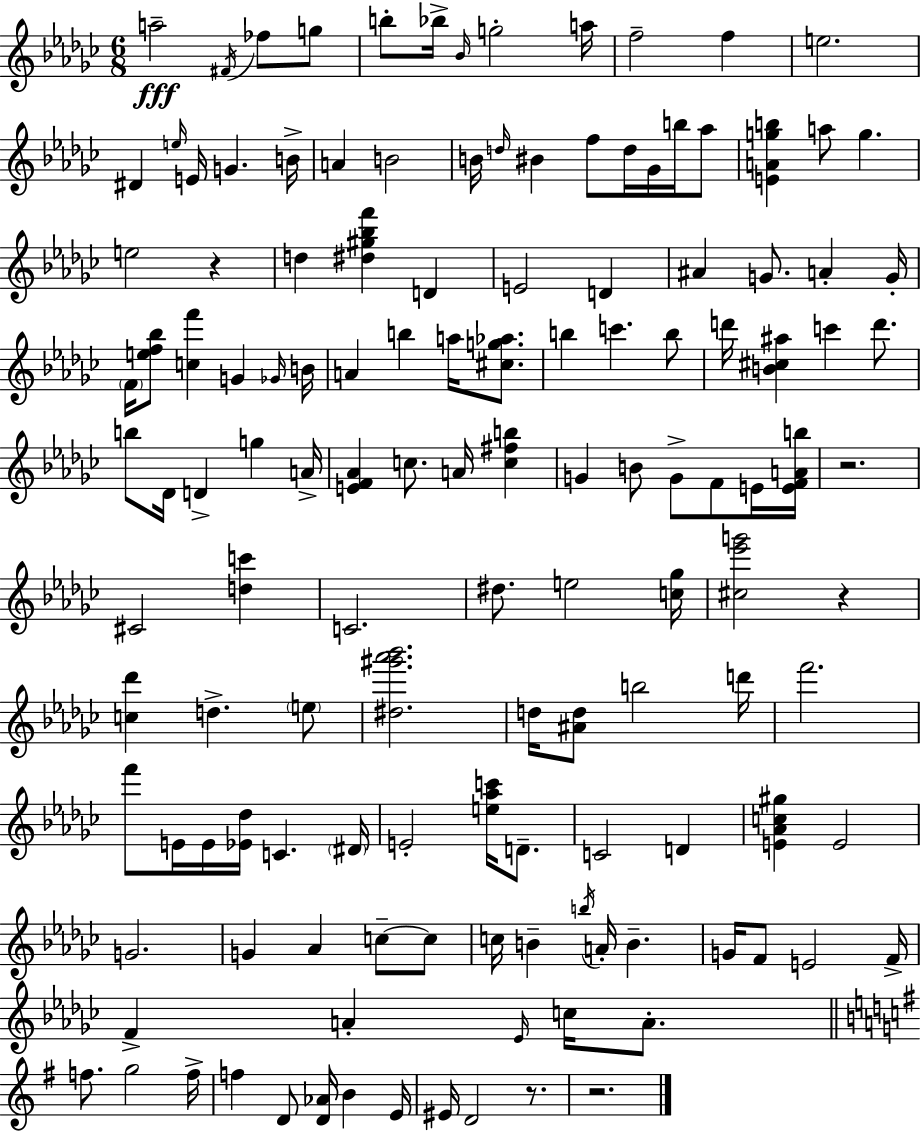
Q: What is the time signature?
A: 6/8